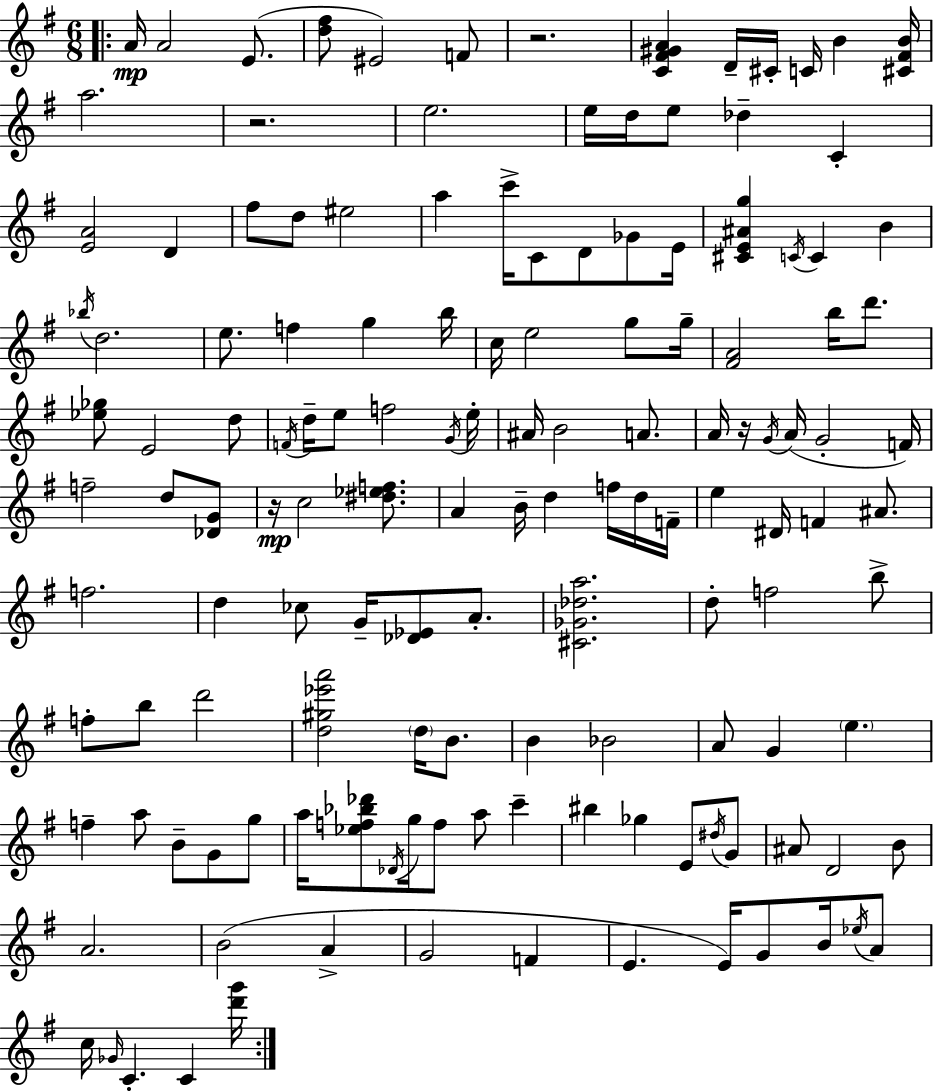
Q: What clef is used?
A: treble